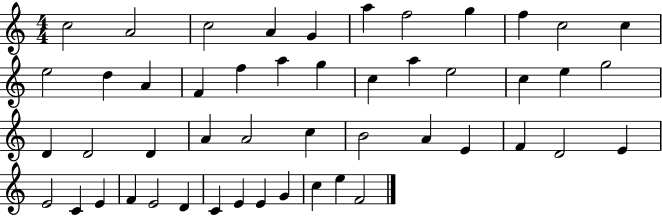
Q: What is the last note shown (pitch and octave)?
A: F4